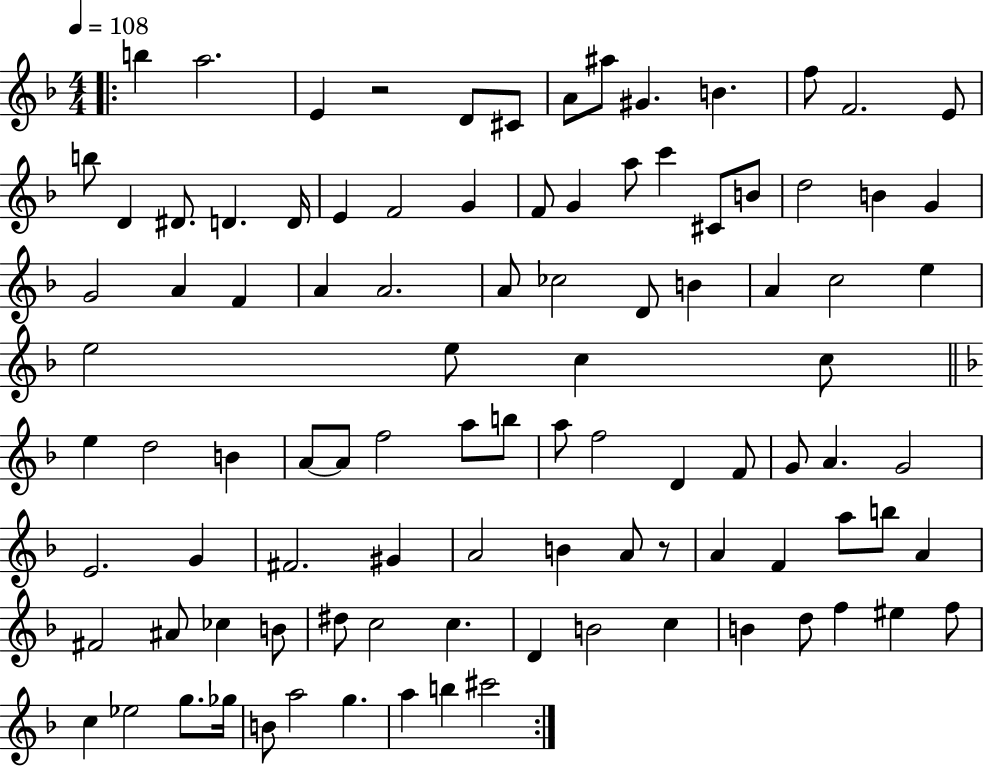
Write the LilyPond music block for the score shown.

{
  \clef treble
  \numericTimeSignature
  \time 4/4
  \key f \major
  \tempo 4 = 108
  \repeat volta 2 { \bar ".|:" b''4 a''2. | e'4 r2 d'8 cis'8 | a'8 ais''8 gis'4. b'4. | f''8 f'2. e'8 | \break b''8 d'4 dis'8. d'4. d'16 | e'4 f'2 g'4 | f'8 g'4 a''8 c'''4 cis'8 b'8 | d''2 b'4 g'4 | \break g'2 a'4 f'4 | a'4 a'2. | a'8 ces''2 d'8 b'4 | a'4 c''2 e''4 | \break e''2 e''8 c''4 c''8 | \bar "||" \break \key f \major e''4 d''2 b'4 | a'8~ a'8 f''2 a''8 b''8 | a''8 f''2 d'4 f'8 | g'8 a'4. g'2 | \break e'2. g'4 | fis'2. gis'4 | a'2 b'4 a'8 r8 | a'4 f'4 a''8 b''8 a'4 | \break fis'2 ais'8 ces''4 b'8 | dis''8 c''2 c''4. | d'4 b'2 c''4 | b'4 d''8 f''4 eis''4 f''8 | \break c''4 ees''2 g''8. ges''16 | b'8 a''2 g''4. | a''4 b''4 cis'''2 | }
}